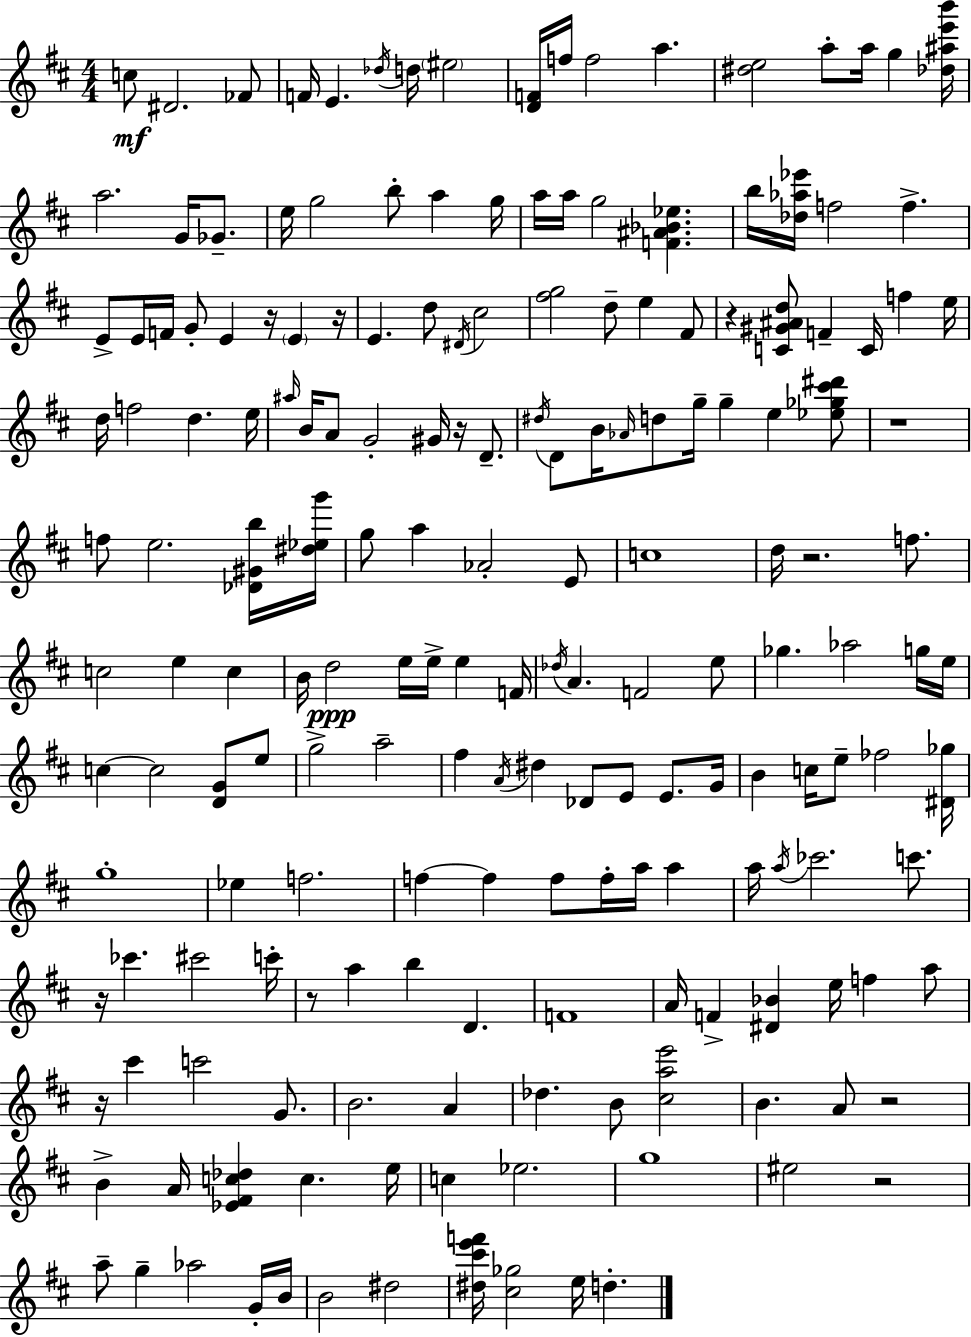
{
  \clef treble
  \numericTimeSignature
  \time 4/4
  \key d \major
  c''8\mf dis'2. fes'8 | f'16 e'4. \acciaccatura { des''16 } d''16 \parenthesize eis''2 | <d' f'>16 f''16 f''2 a''4. | <dis'' e''>2 a''8-. a''16 g''4 <des'' ais'' e''' b'''>16 | \break a''2. g'16 ges'8.-- | e''16 g''2 b''8-. a''4 g''16 | a''16 a''16 g''2 <f' ais' bes' ees''>4. | b''16 <des'' aes'' ees'''>16 f''2 f''4.-> | \break e'8-> e'16 f'16 g'8-. e'4 r16 \parenthesize e'4 r16 | e'4. d''8 \acciaccatura { dis'16 } cis''2 | <fis'' g''>2 d''8-- e''4 fis'8 | r4 <c' gis' ais' d''>8 f'4-- c'16 f''4 e''16 | \break d''16 f''2 d''4. e''16 | \grace { ais''16 } b'16 a'8 g'2-. gis'16 r16 d'8.-- | \acciaccatura { dis''16 } d'8 b'16 \grace { aes'16 } d''8 g''16-- g''4-- e''4 <ees'' ges'' cis''' dis'''>8 | r1 | \break f''8 e''2. <des' gis' b''>16 <dis'' ees'' g'''>16 | g''8 a''4 aes'2-. e'8 | c''1 | d''16 r2. f''8. | \break c''2 e''4 c''4 | b'16 d''2\ppp e''16 e''16-> e''4 f'16 | \acciaccatura { des''16 } a'4. f'2 e''8 | ges''4. aes''2 g''16 e''16 | \break c''4~ c''2 <d' g'>8 e''8 | g''2-> a''2-- | fis''4 \acciaccatura { a'16 } dis''4 des'8 e'8 e'8. g'16 | b'4 c''16 e''8-- fes''2 <dis' ges''>16 | \break g''1-. | ees''4 f''2. | f''4~ f''4 f''8 f''16-. a''16 a''4 | a''16 \acciaccatura { a''16 } ces'''2. c'''8. | \break r16 ces'''4. cis'''2 c'''16-. | r8 a''4 b''4 d'4. | f'1 | a'16 f'4-> <dis' bes'>4 e''16 f''4 a''8 | \break r16 cis'''4 c'''2 g'8. | b'2. a'4 | des''4. b'8 <cis'' a'' e'''>2 | b'4. a'8 r2 | \break b'4-> a'16 <ees' fis' c'' des''>4 c''4. e''16 | c''4 ees''2. | g''1 | eis''2 r2 | \break a''8-- g''4-- aes''2 g'16-. b'16 | b'2 dis''2 | <dis'' cis''' e''' f'''>16 <cis'' ges''>2 e''16 d''4.-. | \bar "|."
}